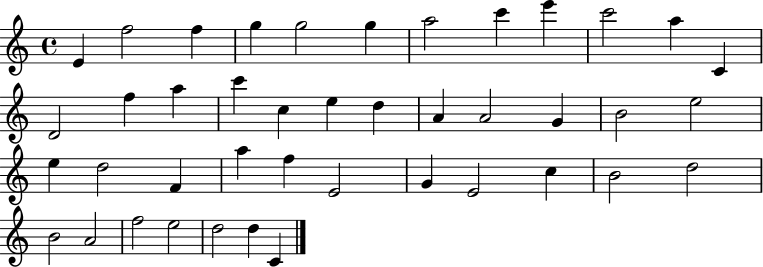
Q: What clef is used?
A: treble